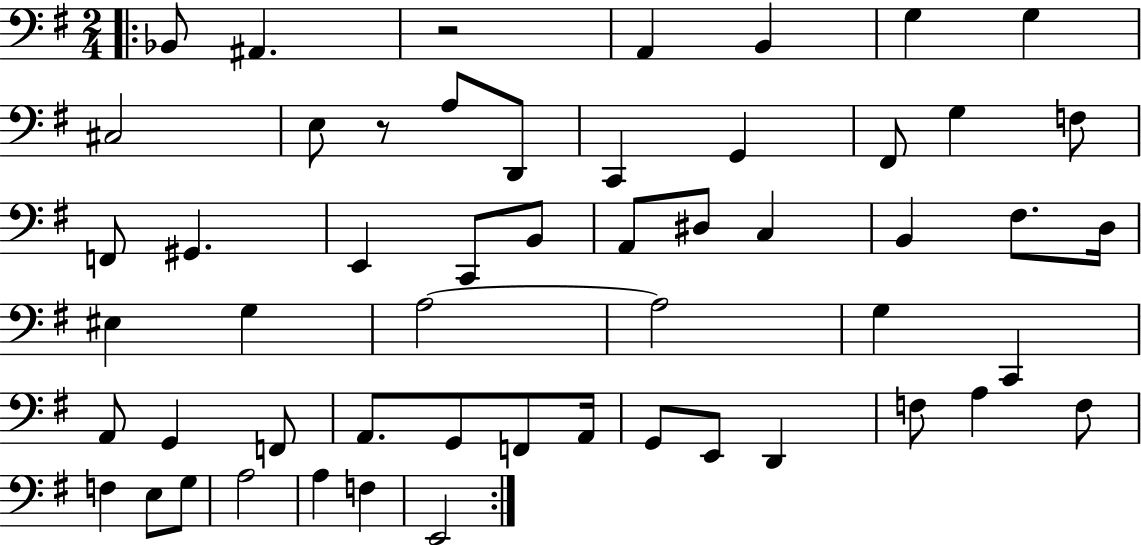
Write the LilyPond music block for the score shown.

{
  \clef bass
  \numericTimeSignature
  \time 2/4
  \key g \major
  \repeat volta 2 { \bar ".|:" bes,8 ais,4. | r2 | a,4 b,4 | g4 g4 | \break cis2 | e8 r8 a8 d,8 | c,4 g,4 | fis,8 g4 f8 | \break f,8 gis,4. | e,4 c,8 b,8 | a,8 dis8 c4 | b,4 fis8. d16 | \break eis4 g4 | a2~ | a2 | g4 c,4 | \break a,8 g,4 f,8 | a,8. g,8 f,8 a,16 | g,8 e,8 d,4 | f8 a4 f8 | \break f4 e8 g8 | a2 | a4 f4 | e,2 | \break }
}